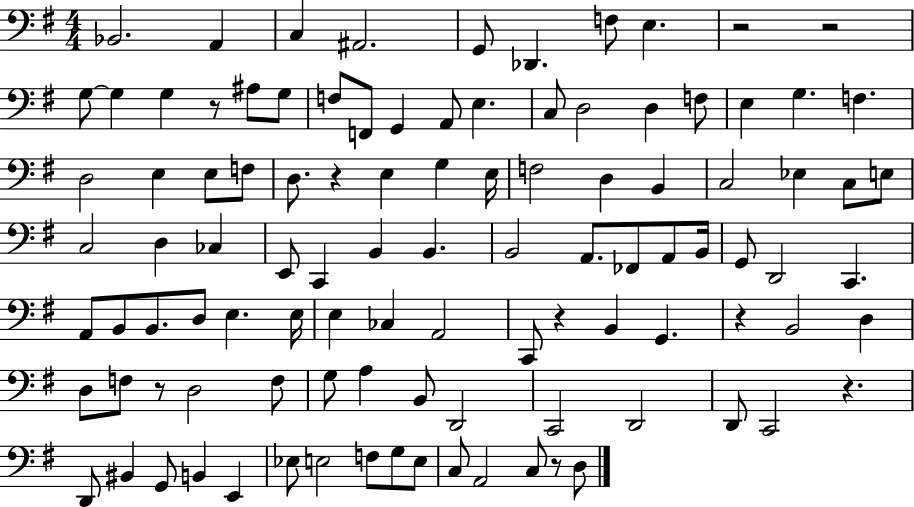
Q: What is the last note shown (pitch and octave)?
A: D3